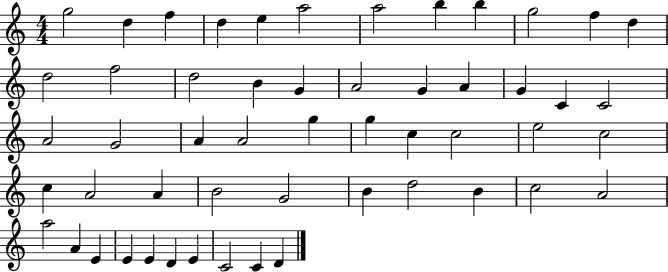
G5/h D5/q F5/q D5/q E5/q A5/h A5/h B5/q B5/q G5/h F5/q D5/q D5/h F5/h D5/h B4/q G4/q A4/h G4/q A4/q G4/q C4/q C4/h A4/h G4/h A4/q A4/h G5/q G5/q C5/q C5/h E5/h C5/h C5/q A4/h A4/q B4/h G4/h B4/q D5/h B4/q C5/h A4/h A5/h A4/q E4/q E4/q E4/q D4/q E4/q C4/h C4/q D4/q